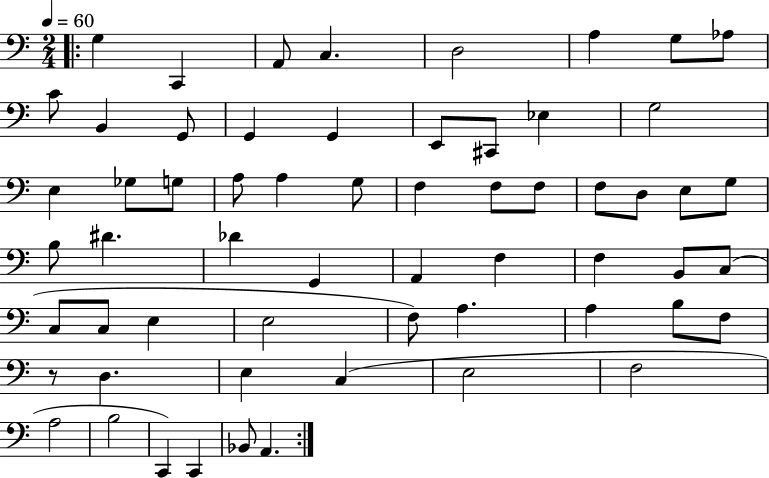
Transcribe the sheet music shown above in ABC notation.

X:1
T:
M:2/4
L:1/8
Q:1/4=60
K:C clef=bass
|: G,2 C,,2 | A,, C,3 | D,4 | A,2 G, _A, |
C B,,2 G,, | G,,2 G,,2 | E,, ^C,, _E,2 | G,4 |
E,2 _G, =G, | A, A,2 G, | F,2 F, F, | F, D, E, G, |
B, ^D3 | _D2 G,,2 | A,,2 F,2 | F,2 B,, (C, |
C, C, E,2 | E,4 | F,) A,3 | A,2 B, F, |
z D,3 | E,2 (C,2 | E,4 | F,4 |
A,4 | B,4 | C,,2) C,,2 | _B,, A,,3 :|